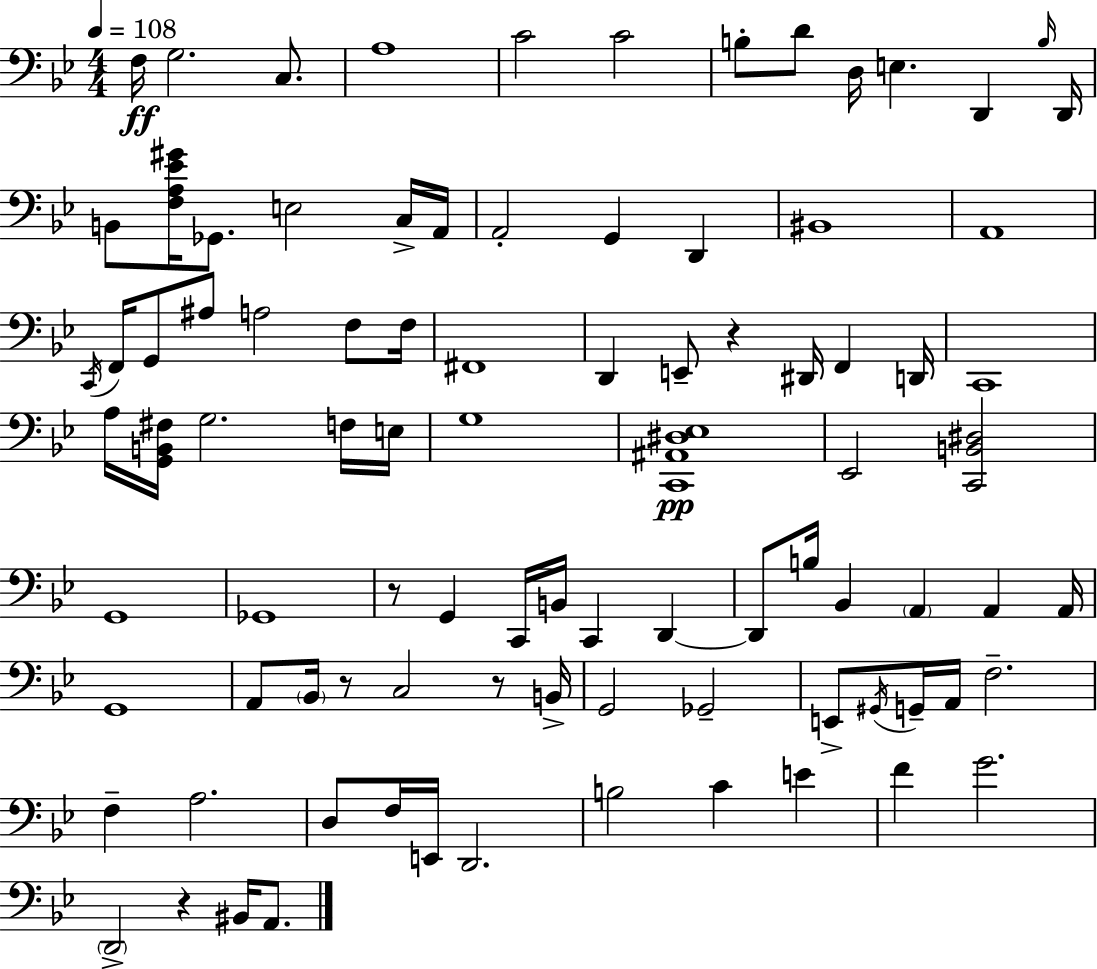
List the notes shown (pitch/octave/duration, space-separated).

F3/s G3/h. C3/e. A3/w C4/h C4/h B3/e D4/e D3/s E3/q. D2/q {B3/s} D2/s B2/e [F3,A3,Eb4,G#4]/s Gb2/e. E3/h C3/s A2/s A2/h G2/q D2/q B#2/w A2/w {C2/s} F2/s G2/e A#3/e A3/h F3/e F3/s F#2/w D2/q E2/e R/q D#2/s F2/q D2/s C2/w A3/s [G2,B2,F#3]/s G3/h. F3/s E3/s G3/w [C2,A#2,D#3,Eb3]/w Eb2/h [C2,B2,D#3]/h G2/w Gb2/w R/e G2/q C2/s B2/s C2/q D2/q D2/e B3/s Bb2/q A2/q A2/q A2/s G2/w A2/e Bb2/s R/e C3/h R/e B2/s G2/h Gb2/h E2/e {G#2/s} G2/s A2/s F3/h. F3/q A3/h. D3/e F3/s E2/s D2/h. B3/h C4/q E4/q F4/q G4/h. D2/h R/q B#2/s A2/e.